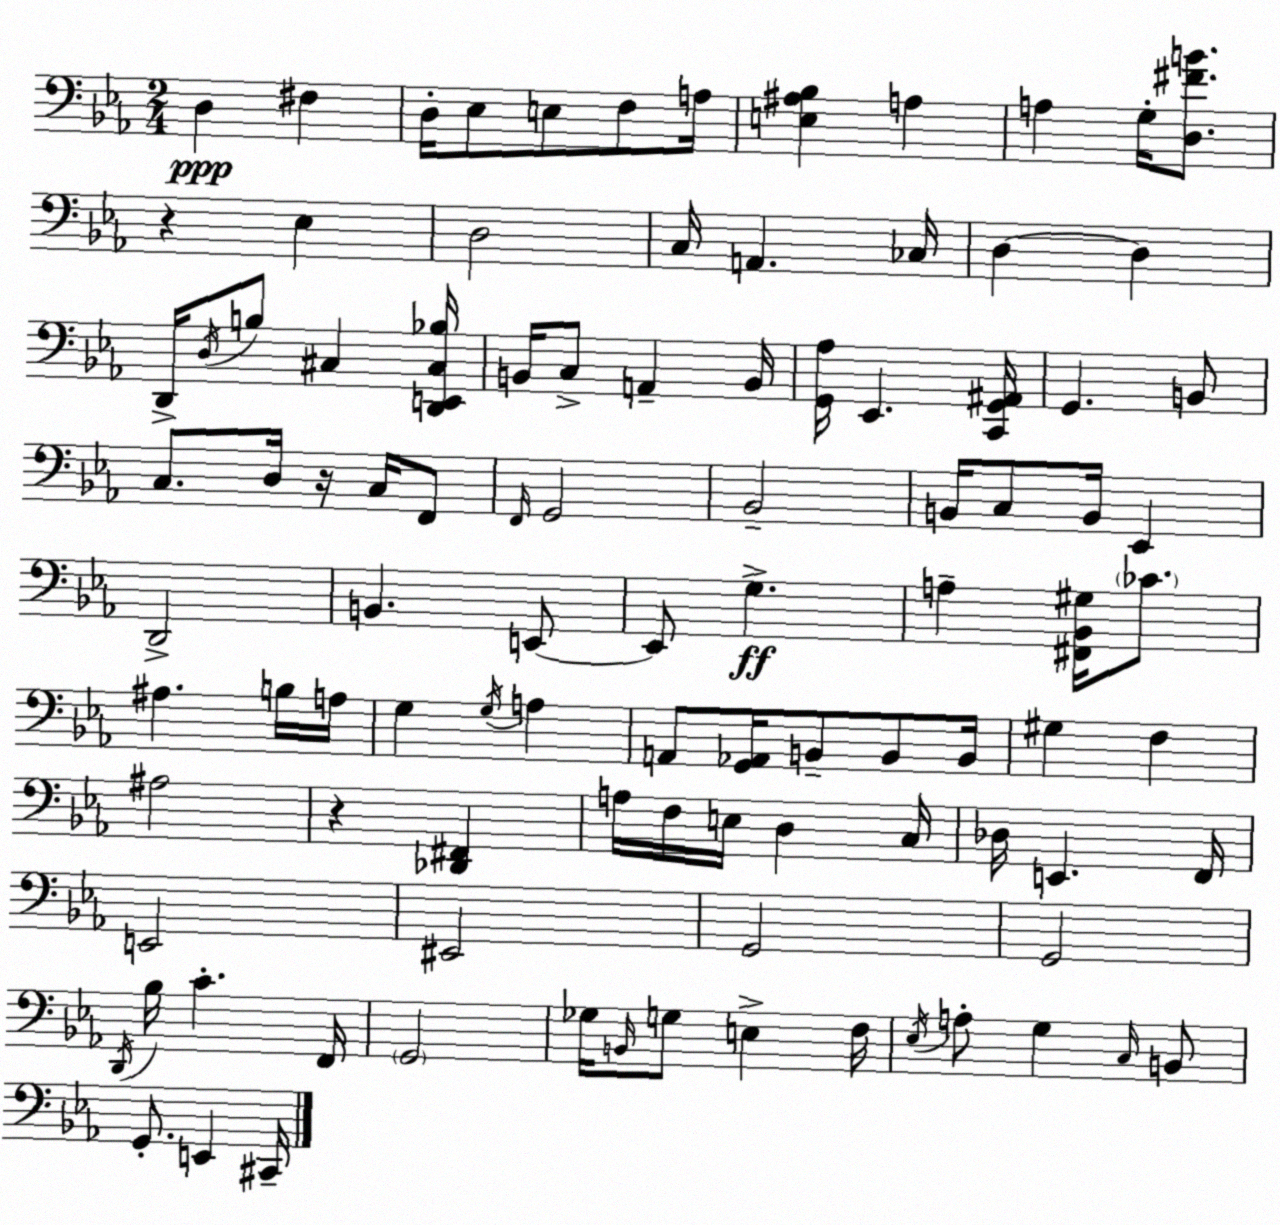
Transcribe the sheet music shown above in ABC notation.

X:1
T:
M:2/4
L:1/8
K:Eb clef=bass
!ppp!D,2 ^F,2 | .D,/2 E, =E, F, =A,/2 | [=E,^A,B,]2 =A,2 | =A,2 .G,/2 [D,^F=B]3/2 |
z2 E,2 | D,4 | C,/2 =A,,3 _C,/2 | D,2- D,2 |
!accent!D,,/2 {/D,/2} =B, ^C,2 [D,,=E,,^C,_B,]/2 | =B,,/2 !accent!C, !tenuto!=A,,2 =B,,/2 | [G,,A,]/2 E,,3 [C,,G,,^A,,]/2 | G,,3 =B,, |
C,3/2 D,/2 z/2 C,/2 F,, | {F,,/2} G,,4 | !tenuto!B,,4 | =B,,/2 C, =B,,/2 E,,2 |
!accent!D,,4 | =B,,3 =E,,- | =E,, !ff!!accent!G,3 | !tenuto!=A,2 [^F,,B,,^G,]/2 _C3/2 |
^A,3 =B,/2 =A,/2 | G,2 {/G,/2} =A,2 | =A,, [G,,_A,,]/2 !tenuto!=B,, =B,, =B,,/2 | ^G,2 F,2 |
^A,4 | z2 [_D,,^F,,]2 | =A,/2 F,/2 =E,/2 D,2 C,/2 | _D,/2 =E,,3 F,,/2 |
=E,,4 | ^E,,4 | G,,4 | G,,4 |
{/D,,/2} B,/2 .C3 F,,/2 | G,,4 | _G,/2 {=B,,/2} =G, !accent!=E,2 F,/2 | {/E,/2} .=A, G,2 {C,/2} =B,, |
.G,,3/2 =E,,2 !tenuto!^C,,/2 |]